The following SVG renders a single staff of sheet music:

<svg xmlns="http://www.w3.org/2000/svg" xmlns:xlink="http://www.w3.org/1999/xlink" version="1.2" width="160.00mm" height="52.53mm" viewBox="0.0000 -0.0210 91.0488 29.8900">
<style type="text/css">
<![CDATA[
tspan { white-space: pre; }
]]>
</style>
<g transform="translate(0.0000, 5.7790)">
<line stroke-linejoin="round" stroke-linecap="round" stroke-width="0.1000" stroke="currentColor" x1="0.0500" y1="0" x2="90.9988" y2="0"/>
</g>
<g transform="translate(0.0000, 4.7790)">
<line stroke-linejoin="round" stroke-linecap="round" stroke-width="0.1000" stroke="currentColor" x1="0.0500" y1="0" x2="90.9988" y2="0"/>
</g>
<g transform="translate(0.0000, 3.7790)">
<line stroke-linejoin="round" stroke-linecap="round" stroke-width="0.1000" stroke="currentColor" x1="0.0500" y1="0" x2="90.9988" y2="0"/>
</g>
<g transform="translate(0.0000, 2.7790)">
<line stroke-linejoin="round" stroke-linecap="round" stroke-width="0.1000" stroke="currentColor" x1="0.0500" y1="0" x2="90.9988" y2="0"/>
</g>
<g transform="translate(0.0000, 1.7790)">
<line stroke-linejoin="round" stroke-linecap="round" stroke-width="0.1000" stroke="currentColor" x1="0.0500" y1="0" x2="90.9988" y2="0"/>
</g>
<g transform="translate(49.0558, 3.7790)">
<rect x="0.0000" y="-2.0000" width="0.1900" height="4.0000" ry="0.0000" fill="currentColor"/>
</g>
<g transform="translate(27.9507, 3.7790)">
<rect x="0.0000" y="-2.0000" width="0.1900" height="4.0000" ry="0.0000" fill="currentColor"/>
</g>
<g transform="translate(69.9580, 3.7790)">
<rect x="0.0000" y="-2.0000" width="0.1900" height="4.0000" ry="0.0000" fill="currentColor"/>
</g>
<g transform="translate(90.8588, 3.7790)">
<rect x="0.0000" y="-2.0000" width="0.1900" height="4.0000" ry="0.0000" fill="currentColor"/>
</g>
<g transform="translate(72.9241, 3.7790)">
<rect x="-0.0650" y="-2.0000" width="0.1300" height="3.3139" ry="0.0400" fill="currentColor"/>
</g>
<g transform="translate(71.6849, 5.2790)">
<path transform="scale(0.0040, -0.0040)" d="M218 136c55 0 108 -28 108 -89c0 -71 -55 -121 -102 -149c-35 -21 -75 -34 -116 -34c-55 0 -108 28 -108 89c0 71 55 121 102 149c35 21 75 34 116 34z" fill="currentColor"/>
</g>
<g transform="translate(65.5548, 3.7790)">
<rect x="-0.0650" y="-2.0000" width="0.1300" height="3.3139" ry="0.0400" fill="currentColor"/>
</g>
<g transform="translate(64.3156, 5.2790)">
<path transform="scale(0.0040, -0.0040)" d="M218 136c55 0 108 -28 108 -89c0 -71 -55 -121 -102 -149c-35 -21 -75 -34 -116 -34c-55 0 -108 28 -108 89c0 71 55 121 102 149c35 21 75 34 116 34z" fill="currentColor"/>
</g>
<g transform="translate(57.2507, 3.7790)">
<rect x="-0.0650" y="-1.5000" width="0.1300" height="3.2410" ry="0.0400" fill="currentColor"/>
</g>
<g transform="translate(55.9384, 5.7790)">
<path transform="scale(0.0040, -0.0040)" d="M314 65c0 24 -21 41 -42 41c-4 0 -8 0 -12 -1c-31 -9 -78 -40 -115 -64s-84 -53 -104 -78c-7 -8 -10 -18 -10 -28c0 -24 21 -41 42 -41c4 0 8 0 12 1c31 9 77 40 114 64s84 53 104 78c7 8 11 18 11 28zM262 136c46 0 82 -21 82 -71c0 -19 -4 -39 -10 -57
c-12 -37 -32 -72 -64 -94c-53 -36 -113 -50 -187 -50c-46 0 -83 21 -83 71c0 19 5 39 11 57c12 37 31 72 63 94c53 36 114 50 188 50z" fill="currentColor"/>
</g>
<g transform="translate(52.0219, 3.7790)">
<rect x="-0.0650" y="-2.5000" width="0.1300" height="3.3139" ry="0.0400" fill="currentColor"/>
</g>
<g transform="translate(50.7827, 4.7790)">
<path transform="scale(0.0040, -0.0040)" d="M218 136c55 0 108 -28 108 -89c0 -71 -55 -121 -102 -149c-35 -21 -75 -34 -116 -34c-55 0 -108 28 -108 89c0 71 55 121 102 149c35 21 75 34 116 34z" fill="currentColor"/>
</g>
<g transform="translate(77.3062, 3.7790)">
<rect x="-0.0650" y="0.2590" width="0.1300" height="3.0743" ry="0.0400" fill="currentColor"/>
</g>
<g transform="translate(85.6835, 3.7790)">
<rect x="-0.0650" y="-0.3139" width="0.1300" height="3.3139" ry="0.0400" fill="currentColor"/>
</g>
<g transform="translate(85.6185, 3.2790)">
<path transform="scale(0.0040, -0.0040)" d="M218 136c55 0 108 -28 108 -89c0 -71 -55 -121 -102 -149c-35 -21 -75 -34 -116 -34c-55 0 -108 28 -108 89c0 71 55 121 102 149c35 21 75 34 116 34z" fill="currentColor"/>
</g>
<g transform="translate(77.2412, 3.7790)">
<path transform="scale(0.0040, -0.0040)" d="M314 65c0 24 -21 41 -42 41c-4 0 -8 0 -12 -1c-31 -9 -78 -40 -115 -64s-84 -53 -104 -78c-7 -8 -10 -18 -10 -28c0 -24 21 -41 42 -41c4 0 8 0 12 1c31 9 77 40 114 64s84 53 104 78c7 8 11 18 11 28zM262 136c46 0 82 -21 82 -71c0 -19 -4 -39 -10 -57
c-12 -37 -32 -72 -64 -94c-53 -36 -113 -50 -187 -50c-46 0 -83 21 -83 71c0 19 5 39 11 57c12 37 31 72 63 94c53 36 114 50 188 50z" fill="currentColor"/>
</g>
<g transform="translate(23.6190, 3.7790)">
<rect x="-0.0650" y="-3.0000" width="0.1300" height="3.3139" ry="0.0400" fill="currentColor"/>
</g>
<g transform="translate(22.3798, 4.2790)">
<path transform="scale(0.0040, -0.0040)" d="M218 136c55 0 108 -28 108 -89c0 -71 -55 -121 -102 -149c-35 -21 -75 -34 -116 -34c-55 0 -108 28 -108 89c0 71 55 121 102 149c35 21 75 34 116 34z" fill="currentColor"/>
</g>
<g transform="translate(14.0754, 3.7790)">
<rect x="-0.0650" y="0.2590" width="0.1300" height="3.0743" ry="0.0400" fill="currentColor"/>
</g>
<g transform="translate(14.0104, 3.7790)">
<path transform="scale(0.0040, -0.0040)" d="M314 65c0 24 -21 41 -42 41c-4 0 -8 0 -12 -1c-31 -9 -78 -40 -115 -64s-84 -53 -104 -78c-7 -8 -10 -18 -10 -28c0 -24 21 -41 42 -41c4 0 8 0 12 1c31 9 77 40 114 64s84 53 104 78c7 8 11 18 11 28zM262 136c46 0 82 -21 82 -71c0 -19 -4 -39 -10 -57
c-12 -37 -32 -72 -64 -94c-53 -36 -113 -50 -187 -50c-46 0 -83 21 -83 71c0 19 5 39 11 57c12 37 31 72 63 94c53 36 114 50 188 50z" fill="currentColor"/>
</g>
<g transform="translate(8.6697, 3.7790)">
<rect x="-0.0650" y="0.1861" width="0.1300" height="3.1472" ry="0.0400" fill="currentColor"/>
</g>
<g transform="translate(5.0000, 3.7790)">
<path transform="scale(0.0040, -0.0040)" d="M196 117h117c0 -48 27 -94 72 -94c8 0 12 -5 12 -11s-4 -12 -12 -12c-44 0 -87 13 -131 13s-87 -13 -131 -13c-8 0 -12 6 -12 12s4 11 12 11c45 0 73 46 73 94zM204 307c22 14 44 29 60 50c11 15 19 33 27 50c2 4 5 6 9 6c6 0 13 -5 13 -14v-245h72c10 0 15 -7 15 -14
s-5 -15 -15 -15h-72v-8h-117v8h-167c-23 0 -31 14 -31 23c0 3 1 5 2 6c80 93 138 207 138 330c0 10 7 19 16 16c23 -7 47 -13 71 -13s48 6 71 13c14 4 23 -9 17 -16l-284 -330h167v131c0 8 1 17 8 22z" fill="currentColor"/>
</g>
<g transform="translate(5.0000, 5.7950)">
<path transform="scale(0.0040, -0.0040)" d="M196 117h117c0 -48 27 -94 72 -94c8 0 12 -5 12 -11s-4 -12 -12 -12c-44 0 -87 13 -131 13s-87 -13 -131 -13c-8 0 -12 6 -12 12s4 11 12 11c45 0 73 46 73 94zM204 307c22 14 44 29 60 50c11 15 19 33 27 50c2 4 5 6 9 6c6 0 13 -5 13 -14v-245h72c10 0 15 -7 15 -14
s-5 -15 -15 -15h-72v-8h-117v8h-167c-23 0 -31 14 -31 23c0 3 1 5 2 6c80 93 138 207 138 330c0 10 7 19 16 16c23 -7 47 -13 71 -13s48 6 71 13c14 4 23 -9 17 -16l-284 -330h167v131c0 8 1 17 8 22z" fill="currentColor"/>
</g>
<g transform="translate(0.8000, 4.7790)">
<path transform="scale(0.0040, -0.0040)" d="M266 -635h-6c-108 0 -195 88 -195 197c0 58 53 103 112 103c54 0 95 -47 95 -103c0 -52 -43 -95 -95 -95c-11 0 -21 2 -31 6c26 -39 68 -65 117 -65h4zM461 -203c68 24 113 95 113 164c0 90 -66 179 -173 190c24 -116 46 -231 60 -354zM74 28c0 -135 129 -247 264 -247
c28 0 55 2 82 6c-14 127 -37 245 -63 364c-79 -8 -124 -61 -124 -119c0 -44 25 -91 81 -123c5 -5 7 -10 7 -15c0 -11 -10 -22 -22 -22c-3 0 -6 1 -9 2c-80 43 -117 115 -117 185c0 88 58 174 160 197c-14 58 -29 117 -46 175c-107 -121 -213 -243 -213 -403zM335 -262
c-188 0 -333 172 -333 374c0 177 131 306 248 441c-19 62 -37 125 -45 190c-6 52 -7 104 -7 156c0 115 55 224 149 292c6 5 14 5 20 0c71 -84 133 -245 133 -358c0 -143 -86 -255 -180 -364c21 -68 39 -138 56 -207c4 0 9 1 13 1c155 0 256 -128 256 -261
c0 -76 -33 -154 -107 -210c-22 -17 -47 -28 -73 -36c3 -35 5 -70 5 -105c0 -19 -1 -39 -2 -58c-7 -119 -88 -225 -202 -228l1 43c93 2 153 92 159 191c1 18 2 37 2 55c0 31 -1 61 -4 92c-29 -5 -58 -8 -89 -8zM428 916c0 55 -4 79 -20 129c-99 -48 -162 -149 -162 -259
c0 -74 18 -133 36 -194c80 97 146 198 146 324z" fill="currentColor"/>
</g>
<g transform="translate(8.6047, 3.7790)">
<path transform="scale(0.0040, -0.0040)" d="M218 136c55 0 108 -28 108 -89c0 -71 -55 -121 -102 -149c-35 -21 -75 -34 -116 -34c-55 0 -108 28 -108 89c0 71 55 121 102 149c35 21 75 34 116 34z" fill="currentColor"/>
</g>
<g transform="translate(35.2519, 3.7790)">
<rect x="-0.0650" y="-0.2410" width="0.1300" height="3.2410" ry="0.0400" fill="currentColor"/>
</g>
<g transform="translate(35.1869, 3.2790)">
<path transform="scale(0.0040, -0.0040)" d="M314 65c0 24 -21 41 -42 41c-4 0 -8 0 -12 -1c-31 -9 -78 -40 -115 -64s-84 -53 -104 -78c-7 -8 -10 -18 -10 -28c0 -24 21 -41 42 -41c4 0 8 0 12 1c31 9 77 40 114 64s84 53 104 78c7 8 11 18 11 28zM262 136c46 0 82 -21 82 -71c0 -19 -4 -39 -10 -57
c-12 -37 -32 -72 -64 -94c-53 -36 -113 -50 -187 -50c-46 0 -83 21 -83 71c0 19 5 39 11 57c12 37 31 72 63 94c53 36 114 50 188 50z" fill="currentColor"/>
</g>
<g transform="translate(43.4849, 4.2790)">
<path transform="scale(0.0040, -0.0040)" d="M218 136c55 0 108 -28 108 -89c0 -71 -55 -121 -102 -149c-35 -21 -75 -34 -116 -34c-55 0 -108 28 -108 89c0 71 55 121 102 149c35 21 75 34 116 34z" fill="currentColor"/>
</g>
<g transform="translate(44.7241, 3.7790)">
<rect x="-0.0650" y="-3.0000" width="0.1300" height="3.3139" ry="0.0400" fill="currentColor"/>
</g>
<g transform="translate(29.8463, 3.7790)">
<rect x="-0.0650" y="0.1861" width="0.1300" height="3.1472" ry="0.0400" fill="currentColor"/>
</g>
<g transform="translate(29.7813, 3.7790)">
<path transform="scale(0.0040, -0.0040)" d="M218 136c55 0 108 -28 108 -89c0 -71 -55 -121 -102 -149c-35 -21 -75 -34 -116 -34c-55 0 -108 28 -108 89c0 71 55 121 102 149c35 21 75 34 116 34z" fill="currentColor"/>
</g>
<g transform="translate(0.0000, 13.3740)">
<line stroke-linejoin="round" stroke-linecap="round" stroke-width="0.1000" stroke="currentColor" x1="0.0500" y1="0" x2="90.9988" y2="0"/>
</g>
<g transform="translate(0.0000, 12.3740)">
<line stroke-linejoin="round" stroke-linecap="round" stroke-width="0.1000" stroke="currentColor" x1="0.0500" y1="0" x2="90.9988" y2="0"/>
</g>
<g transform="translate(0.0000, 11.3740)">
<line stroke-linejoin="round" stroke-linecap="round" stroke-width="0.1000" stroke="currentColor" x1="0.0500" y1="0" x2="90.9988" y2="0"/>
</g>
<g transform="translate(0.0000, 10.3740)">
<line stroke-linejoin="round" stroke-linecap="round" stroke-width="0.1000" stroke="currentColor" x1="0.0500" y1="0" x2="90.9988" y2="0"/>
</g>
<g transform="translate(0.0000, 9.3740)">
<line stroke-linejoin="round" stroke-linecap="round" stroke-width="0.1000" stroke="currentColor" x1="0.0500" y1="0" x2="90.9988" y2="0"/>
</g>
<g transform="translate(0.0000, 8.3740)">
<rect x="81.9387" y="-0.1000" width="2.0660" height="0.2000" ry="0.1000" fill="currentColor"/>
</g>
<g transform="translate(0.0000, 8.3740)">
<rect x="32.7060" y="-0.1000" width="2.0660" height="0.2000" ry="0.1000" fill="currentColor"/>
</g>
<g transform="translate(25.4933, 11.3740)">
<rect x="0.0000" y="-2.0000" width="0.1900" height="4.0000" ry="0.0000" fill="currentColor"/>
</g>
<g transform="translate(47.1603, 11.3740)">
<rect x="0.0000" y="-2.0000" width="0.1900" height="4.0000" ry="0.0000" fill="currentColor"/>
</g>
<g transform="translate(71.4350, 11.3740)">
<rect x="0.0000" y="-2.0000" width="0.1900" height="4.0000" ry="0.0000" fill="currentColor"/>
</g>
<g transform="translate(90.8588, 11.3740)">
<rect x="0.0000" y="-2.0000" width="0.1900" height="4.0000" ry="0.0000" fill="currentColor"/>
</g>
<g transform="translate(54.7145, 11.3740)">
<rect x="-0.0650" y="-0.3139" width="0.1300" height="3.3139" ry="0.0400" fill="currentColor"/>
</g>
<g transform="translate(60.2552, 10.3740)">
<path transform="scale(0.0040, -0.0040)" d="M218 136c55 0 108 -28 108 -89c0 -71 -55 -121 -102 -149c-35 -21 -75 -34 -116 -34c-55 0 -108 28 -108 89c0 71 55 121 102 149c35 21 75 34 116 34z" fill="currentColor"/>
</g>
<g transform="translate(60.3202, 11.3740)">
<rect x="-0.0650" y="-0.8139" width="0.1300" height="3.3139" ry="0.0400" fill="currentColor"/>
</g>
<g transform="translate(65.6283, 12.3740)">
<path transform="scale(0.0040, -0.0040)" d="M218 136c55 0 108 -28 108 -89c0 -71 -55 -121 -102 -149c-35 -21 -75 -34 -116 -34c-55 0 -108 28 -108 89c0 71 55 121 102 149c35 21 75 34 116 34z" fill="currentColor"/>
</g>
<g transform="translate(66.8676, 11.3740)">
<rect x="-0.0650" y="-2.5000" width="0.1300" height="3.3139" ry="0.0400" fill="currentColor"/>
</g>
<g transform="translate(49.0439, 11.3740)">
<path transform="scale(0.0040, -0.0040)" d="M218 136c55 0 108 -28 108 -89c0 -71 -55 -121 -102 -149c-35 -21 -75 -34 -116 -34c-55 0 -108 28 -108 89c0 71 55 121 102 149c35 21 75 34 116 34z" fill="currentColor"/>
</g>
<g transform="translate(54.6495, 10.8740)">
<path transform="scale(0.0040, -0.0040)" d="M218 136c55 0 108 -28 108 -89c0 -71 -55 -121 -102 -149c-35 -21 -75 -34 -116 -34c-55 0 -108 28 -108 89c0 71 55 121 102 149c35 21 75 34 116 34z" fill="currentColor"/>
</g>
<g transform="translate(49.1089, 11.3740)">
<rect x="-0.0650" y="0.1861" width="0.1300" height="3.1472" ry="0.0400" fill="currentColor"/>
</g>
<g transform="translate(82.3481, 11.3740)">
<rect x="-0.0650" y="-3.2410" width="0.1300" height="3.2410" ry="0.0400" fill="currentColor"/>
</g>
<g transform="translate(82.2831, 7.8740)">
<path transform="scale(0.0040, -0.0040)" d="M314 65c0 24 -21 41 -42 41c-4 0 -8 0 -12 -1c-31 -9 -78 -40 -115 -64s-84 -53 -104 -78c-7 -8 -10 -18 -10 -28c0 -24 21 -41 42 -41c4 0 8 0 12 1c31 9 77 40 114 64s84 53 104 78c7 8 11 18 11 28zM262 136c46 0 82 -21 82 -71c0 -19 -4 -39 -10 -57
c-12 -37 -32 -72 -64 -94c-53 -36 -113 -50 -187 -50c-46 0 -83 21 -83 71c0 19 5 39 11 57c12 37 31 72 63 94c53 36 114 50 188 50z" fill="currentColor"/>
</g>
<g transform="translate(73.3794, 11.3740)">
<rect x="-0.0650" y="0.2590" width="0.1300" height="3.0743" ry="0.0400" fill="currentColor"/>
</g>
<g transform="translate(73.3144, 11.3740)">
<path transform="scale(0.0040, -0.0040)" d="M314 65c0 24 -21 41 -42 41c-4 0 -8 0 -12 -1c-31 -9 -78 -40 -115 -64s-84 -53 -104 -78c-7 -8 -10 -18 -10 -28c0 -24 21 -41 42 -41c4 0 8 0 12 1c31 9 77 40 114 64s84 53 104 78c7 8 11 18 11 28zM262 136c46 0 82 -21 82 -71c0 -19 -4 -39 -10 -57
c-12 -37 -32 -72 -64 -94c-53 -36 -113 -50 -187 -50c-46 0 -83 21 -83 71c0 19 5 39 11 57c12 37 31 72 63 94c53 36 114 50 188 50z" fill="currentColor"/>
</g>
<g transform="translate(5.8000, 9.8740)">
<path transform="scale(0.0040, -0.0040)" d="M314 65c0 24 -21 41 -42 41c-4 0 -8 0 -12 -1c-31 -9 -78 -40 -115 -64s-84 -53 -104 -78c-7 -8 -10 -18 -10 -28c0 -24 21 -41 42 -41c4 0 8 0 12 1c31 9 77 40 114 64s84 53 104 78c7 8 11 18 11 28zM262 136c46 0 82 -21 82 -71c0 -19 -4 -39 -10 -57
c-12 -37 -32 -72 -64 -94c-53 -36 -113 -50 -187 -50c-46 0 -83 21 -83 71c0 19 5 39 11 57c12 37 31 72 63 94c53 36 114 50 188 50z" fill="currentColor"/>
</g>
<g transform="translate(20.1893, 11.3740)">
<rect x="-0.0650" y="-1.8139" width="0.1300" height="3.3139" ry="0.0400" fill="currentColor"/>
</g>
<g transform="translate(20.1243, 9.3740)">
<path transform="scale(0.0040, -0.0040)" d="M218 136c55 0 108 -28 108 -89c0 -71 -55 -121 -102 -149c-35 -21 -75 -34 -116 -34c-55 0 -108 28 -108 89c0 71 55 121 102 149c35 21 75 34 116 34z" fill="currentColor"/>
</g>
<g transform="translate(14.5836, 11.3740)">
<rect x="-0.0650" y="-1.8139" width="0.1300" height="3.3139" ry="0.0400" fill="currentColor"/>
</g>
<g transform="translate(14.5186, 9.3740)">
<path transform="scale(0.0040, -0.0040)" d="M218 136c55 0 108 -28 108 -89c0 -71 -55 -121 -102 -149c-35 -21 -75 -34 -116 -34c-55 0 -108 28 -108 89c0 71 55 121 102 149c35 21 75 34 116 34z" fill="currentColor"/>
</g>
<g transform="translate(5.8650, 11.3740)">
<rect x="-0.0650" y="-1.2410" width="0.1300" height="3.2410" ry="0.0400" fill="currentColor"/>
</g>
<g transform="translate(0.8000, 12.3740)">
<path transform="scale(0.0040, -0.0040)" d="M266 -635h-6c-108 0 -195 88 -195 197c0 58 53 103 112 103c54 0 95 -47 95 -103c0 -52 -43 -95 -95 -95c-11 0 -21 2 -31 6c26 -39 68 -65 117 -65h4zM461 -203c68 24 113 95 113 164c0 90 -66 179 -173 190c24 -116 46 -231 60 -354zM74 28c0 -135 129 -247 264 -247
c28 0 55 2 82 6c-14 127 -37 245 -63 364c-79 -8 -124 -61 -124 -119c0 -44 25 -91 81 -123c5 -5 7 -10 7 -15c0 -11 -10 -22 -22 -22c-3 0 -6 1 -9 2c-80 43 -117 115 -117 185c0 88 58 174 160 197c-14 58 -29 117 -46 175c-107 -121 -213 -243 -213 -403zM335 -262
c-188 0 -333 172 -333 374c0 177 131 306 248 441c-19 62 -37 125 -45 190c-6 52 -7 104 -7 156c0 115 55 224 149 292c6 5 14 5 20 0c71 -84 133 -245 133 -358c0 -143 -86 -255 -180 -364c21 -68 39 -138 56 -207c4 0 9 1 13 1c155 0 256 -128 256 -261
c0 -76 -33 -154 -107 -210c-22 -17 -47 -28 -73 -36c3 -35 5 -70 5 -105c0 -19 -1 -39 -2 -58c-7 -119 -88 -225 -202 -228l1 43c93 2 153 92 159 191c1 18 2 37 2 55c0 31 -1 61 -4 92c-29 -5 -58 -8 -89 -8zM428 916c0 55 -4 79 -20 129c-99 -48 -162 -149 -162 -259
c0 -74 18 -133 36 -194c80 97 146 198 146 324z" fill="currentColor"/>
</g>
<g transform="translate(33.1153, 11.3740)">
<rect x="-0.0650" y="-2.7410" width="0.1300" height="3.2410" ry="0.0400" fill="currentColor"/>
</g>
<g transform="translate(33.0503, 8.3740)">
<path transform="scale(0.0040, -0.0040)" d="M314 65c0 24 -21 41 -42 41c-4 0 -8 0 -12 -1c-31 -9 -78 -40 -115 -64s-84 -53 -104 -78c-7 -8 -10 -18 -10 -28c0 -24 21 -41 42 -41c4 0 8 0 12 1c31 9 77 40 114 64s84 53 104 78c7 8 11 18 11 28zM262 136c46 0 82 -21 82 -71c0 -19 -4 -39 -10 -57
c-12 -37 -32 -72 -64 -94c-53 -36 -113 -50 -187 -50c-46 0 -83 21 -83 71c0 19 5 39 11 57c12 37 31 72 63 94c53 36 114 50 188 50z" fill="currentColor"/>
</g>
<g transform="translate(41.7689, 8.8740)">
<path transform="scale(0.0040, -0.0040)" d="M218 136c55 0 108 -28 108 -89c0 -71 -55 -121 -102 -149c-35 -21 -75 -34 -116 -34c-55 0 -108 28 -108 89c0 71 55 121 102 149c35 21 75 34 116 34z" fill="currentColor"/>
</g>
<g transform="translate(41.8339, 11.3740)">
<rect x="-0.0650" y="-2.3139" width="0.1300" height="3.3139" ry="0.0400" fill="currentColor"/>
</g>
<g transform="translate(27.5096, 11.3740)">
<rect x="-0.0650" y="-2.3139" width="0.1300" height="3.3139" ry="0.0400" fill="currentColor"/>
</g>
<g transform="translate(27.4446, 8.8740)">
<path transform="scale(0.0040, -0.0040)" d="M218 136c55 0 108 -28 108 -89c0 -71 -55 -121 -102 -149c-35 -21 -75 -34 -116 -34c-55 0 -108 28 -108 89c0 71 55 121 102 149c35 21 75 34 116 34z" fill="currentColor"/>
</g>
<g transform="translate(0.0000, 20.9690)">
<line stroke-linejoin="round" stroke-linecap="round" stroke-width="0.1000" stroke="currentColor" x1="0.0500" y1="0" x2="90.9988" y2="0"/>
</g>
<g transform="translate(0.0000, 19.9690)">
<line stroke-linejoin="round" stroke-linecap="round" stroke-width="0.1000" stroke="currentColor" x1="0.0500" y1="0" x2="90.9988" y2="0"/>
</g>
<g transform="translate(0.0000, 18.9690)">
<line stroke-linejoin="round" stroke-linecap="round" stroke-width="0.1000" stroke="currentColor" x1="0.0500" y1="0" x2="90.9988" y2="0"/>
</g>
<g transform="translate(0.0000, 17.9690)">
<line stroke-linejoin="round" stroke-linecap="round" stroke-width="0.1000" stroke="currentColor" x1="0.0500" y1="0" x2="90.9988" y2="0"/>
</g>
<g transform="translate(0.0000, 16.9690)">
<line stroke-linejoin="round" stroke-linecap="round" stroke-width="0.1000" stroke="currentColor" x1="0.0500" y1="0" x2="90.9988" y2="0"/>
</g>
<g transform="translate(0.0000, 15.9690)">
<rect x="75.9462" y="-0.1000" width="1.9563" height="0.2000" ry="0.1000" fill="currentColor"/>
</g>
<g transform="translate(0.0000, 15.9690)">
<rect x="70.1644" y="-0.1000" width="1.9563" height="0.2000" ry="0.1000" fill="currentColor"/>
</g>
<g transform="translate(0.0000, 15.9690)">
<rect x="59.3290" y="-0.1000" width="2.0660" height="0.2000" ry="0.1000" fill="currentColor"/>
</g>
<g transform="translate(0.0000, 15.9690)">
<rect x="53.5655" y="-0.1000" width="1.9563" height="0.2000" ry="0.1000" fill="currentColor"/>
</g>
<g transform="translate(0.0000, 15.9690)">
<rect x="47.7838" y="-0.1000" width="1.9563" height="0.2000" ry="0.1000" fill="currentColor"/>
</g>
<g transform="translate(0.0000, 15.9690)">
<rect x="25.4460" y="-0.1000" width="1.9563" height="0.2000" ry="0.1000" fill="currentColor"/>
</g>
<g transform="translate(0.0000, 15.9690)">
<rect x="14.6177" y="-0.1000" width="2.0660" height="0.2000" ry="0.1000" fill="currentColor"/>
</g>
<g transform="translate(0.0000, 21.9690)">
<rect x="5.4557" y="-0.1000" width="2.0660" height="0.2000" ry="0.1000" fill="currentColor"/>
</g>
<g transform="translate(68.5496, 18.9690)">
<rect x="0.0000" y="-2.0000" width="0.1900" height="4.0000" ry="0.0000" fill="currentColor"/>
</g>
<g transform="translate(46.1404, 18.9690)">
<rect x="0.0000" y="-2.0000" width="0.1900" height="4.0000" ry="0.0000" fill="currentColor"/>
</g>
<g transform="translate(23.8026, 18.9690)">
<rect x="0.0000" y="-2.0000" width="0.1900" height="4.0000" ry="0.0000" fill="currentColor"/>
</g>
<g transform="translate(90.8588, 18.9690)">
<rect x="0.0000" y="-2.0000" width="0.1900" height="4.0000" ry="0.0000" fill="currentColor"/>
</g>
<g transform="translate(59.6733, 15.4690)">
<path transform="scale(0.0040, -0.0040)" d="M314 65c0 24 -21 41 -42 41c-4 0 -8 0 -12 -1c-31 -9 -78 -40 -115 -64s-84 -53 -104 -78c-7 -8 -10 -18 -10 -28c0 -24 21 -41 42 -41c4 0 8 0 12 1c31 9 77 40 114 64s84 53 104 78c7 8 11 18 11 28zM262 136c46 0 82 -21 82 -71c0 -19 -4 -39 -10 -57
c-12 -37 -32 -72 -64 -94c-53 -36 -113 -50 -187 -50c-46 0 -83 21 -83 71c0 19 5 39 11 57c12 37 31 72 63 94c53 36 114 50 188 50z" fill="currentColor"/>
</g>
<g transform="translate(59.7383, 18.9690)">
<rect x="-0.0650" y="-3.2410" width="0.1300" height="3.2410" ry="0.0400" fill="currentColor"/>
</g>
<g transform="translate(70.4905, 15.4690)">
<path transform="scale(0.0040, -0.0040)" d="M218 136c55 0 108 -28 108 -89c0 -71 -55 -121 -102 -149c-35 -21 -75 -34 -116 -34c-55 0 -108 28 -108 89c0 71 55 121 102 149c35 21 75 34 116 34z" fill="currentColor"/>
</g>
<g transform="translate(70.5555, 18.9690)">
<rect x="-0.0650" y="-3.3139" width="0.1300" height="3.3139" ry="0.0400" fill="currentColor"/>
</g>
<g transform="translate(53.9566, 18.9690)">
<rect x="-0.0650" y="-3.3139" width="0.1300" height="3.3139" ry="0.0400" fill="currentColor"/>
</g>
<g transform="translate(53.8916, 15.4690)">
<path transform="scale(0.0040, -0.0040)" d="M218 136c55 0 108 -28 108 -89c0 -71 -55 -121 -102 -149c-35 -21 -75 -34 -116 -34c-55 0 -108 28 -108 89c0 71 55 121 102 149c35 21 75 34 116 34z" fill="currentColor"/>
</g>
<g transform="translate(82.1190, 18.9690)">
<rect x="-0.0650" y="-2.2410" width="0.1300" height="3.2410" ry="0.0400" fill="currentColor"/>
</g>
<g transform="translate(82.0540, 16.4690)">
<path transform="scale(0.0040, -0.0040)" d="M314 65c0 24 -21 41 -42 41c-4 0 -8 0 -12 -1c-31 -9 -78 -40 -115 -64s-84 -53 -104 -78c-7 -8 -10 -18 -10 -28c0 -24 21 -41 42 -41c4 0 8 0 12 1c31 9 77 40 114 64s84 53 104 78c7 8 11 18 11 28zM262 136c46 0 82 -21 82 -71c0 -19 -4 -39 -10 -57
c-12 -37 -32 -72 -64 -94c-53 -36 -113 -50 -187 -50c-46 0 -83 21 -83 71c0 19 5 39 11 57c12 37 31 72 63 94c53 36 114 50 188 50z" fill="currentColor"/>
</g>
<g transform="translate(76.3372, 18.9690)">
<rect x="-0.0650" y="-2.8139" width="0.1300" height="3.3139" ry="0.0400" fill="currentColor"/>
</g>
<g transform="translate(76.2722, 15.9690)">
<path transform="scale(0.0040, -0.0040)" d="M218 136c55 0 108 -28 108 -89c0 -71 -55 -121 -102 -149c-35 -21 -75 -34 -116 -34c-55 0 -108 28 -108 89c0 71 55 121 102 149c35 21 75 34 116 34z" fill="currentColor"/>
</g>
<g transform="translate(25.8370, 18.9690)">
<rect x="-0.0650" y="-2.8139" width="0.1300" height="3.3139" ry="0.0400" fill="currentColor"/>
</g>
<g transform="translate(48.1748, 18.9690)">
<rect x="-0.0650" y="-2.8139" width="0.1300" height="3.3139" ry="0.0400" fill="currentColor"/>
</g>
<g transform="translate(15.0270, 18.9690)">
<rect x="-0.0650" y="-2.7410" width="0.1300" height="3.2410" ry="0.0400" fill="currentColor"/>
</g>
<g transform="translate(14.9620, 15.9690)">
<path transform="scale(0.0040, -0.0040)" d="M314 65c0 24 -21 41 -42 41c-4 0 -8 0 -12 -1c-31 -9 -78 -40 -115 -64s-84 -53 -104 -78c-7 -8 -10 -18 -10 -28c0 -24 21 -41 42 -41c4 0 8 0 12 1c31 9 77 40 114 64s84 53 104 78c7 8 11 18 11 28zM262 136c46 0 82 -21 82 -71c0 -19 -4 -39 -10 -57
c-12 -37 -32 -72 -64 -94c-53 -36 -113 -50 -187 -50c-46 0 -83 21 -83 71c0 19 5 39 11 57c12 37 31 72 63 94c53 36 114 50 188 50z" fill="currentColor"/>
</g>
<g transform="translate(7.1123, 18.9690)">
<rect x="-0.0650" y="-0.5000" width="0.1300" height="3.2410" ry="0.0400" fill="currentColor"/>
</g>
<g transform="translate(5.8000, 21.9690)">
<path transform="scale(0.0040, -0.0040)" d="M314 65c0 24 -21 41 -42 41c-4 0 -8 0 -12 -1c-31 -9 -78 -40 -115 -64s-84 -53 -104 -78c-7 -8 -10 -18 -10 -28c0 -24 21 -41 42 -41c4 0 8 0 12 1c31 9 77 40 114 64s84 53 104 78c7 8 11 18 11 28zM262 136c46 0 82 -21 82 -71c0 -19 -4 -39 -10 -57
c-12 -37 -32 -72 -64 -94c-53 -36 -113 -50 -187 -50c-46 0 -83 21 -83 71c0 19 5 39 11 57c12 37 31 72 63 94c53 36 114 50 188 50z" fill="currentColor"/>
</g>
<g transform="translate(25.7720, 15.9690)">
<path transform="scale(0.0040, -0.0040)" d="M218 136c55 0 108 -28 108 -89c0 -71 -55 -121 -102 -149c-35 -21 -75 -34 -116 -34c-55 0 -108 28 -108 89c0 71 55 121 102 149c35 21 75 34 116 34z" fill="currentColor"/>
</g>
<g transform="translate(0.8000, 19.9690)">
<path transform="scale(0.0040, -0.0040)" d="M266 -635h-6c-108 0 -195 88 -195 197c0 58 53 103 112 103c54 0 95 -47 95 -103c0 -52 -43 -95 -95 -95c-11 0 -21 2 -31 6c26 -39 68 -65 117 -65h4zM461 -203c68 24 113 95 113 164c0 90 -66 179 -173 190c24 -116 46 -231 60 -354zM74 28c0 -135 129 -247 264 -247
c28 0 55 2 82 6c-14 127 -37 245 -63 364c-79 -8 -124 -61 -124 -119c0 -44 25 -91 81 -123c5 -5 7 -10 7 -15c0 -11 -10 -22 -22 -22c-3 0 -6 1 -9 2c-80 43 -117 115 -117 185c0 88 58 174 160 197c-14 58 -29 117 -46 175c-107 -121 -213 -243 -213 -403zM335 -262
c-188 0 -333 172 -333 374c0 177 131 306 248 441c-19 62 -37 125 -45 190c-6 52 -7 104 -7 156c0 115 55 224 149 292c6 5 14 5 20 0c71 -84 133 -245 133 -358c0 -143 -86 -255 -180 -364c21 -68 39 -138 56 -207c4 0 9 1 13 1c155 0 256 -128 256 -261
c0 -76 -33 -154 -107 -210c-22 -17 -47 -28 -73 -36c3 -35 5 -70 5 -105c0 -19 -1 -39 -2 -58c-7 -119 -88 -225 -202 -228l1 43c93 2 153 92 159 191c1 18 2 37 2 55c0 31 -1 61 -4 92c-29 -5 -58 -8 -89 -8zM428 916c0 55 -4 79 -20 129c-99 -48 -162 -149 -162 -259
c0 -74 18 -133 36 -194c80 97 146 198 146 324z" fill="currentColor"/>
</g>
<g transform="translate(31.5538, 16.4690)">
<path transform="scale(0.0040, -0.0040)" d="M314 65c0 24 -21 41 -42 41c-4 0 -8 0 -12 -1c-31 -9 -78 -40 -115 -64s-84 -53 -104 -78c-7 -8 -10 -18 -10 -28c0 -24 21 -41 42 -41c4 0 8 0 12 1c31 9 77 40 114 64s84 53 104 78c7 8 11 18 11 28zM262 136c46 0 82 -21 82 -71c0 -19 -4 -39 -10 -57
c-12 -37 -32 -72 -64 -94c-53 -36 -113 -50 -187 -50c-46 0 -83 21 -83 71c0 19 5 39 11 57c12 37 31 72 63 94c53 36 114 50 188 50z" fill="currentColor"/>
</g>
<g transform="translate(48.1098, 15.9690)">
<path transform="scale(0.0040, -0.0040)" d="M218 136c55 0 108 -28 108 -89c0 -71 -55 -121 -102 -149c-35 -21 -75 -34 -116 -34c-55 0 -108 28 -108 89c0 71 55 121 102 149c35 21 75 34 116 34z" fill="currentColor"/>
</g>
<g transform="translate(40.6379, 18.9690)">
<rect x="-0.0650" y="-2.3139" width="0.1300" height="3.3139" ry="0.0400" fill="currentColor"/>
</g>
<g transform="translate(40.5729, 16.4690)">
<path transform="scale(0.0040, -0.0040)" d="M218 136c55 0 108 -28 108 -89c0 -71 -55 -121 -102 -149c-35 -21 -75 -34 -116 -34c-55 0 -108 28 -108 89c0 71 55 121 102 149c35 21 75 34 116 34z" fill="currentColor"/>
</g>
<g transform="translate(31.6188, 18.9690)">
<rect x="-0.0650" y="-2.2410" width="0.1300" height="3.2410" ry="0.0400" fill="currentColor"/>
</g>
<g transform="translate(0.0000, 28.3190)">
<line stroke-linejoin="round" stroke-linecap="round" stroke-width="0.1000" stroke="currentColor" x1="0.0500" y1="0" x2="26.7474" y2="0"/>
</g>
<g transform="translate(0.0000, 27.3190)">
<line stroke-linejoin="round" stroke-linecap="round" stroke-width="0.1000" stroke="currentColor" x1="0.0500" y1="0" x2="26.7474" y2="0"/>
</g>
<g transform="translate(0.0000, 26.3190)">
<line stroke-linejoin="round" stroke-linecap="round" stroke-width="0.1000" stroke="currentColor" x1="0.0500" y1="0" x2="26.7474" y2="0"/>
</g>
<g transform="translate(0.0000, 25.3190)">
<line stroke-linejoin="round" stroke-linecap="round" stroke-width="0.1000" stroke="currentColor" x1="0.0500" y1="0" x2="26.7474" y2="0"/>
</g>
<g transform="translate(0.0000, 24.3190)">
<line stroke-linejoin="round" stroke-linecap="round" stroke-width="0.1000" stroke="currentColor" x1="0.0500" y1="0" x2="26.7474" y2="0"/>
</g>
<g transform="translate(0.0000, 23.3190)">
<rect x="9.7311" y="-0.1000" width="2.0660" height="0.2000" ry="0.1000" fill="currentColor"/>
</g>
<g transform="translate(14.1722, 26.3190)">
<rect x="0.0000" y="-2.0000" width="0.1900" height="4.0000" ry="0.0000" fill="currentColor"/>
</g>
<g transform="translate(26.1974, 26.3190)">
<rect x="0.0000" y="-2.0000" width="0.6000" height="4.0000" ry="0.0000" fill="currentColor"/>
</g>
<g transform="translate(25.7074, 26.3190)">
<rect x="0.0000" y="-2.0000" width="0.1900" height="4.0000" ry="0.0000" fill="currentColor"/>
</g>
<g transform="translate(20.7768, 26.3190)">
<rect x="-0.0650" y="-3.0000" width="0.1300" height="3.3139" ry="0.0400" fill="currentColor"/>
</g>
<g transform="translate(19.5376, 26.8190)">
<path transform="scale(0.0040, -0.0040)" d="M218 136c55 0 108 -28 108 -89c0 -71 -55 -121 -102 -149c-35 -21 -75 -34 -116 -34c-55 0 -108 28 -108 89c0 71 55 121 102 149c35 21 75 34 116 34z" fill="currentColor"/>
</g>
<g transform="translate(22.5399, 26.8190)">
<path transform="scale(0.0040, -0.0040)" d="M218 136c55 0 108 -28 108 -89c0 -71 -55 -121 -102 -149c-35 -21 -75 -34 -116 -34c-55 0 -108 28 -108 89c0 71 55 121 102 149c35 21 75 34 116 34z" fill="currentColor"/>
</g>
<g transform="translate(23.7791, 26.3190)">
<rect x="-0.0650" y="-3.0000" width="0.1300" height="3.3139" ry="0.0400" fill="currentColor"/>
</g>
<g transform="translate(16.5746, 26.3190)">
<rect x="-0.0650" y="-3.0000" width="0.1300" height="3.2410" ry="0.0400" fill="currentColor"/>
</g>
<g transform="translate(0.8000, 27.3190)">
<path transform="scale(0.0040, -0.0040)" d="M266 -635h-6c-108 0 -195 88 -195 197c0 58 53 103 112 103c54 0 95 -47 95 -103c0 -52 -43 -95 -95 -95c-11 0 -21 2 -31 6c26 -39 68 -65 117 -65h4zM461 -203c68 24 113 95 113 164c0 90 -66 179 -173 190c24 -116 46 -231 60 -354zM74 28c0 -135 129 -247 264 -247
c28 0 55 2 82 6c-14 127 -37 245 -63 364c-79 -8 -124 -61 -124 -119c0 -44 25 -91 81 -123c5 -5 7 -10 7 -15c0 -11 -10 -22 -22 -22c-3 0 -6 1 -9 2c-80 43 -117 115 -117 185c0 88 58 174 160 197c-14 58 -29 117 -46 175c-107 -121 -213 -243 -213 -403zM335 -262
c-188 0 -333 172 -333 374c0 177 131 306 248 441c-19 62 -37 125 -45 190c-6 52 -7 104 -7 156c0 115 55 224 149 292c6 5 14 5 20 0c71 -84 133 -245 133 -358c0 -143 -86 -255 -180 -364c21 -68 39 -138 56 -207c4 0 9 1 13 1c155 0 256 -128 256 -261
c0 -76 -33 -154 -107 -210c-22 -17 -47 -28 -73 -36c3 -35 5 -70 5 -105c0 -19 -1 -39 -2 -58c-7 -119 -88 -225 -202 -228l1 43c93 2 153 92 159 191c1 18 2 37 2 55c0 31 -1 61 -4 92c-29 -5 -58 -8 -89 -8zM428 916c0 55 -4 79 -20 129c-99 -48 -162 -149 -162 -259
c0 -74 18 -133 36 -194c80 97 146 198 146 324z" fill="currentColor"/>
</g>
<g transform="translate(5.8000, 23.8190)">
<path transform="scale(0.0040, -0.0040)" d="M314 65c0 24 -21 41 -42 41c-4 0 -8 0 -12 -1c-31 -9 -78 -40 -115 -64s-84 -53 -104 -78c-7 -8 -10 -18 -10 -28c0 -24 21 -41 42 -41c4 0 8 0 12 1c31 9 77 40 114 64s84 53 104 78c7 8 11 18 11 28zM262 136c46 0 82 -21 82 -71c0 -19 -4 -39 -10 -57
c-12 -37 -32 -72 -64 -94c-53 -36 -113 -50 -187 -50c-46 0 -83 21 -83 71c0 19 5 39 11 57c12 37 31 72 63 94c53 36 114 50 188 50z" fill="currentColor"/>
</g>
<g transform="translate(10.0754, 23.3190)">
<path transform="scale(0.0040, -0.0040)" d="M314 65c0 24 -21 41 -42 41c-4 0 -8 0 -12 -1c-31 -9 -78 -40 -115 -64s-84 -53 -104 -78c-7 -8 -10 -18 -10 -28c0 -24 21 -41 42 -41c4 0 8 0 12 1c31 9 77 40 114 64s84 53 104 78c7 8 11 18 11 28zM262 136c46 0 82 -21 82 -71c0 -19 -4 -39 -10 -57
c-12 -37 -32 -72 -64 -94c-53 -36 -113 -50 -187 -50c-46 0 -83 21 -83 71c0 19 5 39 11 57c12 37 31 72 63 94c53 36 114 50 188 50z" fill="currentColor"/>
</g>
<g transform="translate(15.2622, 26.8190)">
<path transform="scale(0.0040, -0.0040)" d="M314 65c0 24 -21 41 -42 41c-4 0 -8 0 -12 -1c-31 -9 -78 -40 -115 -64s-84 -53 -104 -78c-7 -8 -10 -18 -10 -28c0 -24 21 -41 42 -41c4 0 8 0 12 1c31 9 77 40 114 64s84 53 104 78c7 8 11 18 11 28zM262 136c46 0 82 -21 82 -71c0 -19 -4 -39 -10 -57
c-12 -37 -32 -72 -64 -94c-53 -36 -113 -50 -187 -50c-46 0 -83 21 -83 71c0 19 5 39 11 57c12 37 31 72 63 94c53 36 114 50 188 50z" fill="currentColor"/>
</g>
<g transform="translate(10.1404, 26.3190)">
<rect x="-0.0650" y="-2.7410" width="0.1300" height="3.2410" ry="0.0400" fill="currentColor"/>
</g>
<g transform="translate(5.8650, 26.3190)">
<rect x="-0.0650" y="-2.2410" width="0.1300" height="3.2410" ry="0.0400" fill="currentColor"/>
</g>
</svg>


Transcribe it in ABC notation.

X:1
T:
M:4/4
L:1/8
K:C
B2 B4 A2 | B2 c4 A2 | G2 E4 F2 | F2 B4 c2 |
e4 f2 f2 | g2 a4 g2 | B2 c2 d2 G2 | B4 b4 |
C4 a4 | a2 g4 g2 | a2 b2 b4 | b2 a2 g4 |
g4 a4 | A4 A2 A2 |]